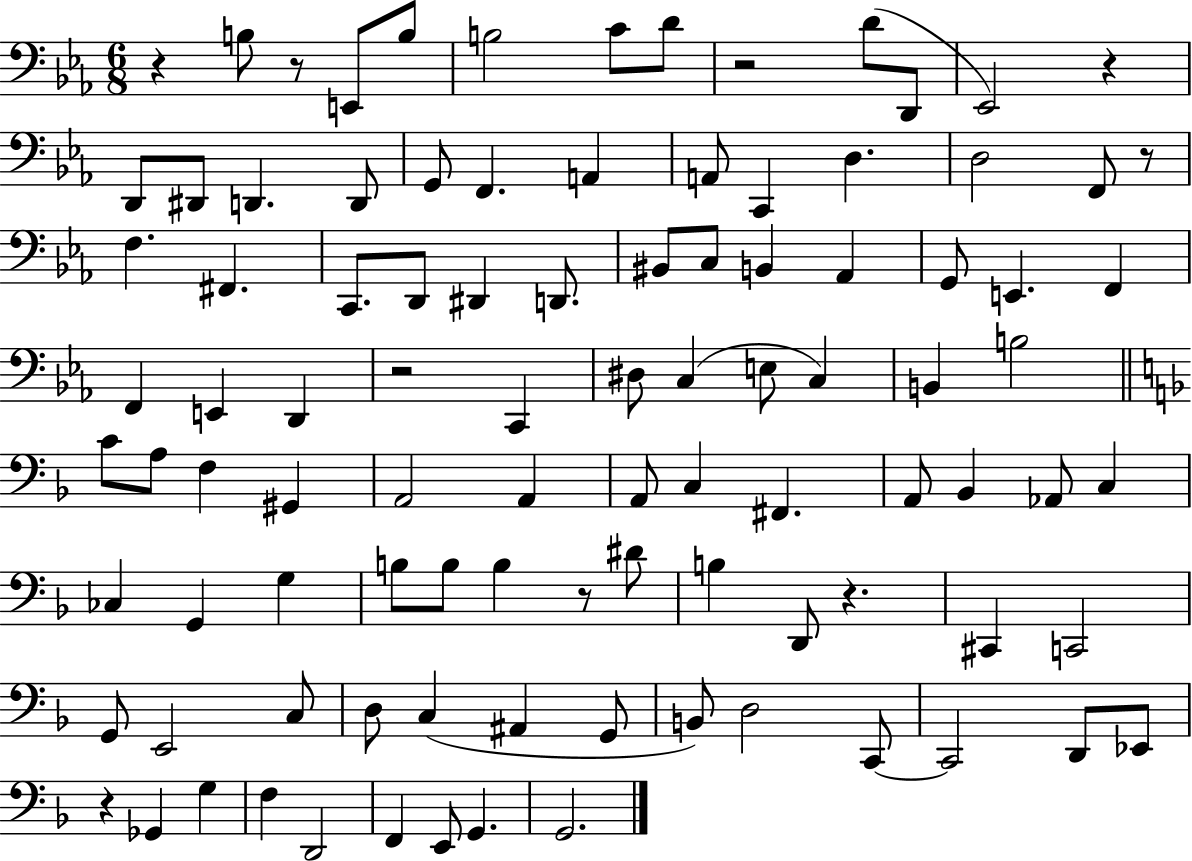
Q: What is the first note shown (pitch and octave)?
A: B3